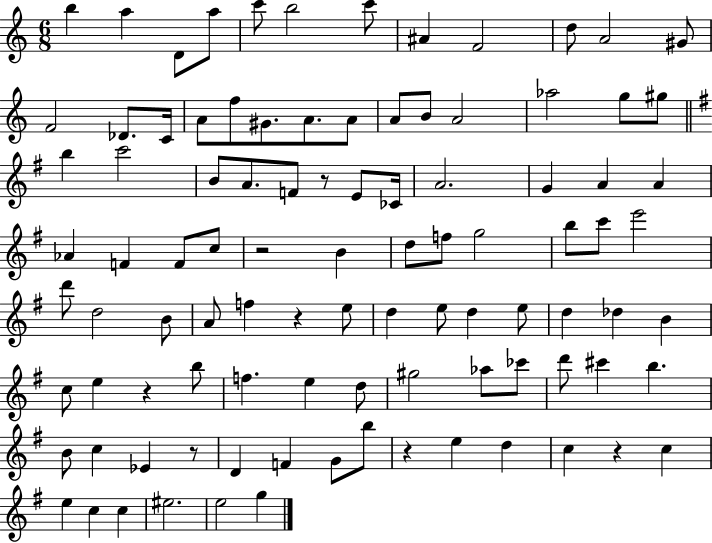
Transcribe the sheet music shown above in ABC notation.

X:1
T:
M:6/8
L:1/8
K:C
b2 a2 D a | c' b4 c' | ^A2 F4 | d A4 ^G |
F4 _D3/2 C/2 | A f ^G3/2 A3/2 A | A B A4 | _a4 g ^g ||
K:G
b2 c'4 | B A3/2 =F z E _C/2 | A6 | G2 A2 A2 |
_A2 =F2 =F c | z4 B2 | d =f g4 | b c' e'4 |
d' d4 B | A =f2 z2 e | d2 e d2 e | d2 _d2 B2 |
c e2 z2 b | =f3 e2 d | ^g4 _a _c' | d' ^c'2 b3 |
B c2 _E2 z | D2 =F2 G b | z2 e2 d2 | c2 z2 c2 |
e2 c2 c2 | ^e6 | e4 g2 |]